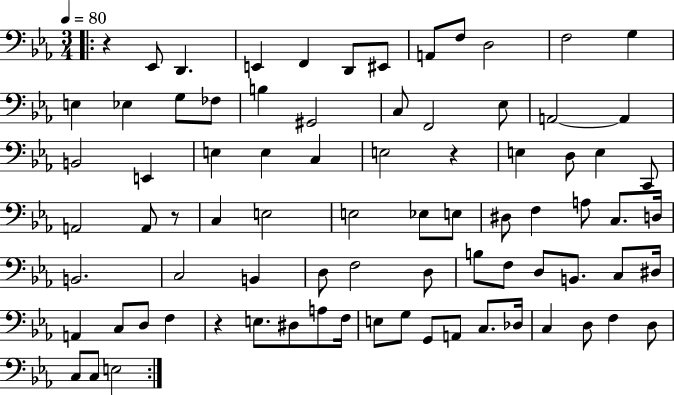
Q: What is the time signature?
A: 3/4